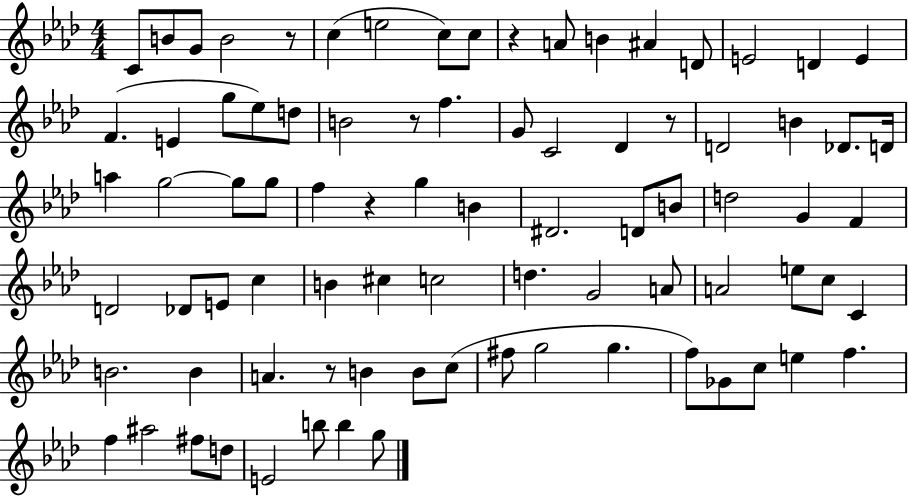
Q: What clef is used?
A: treble